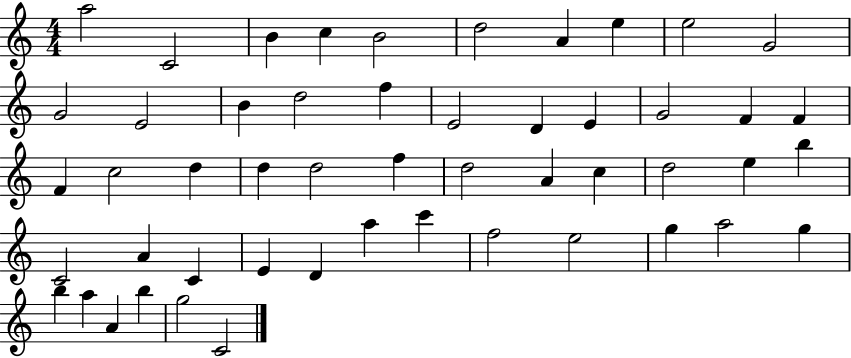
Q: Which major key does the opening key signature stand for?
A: C major